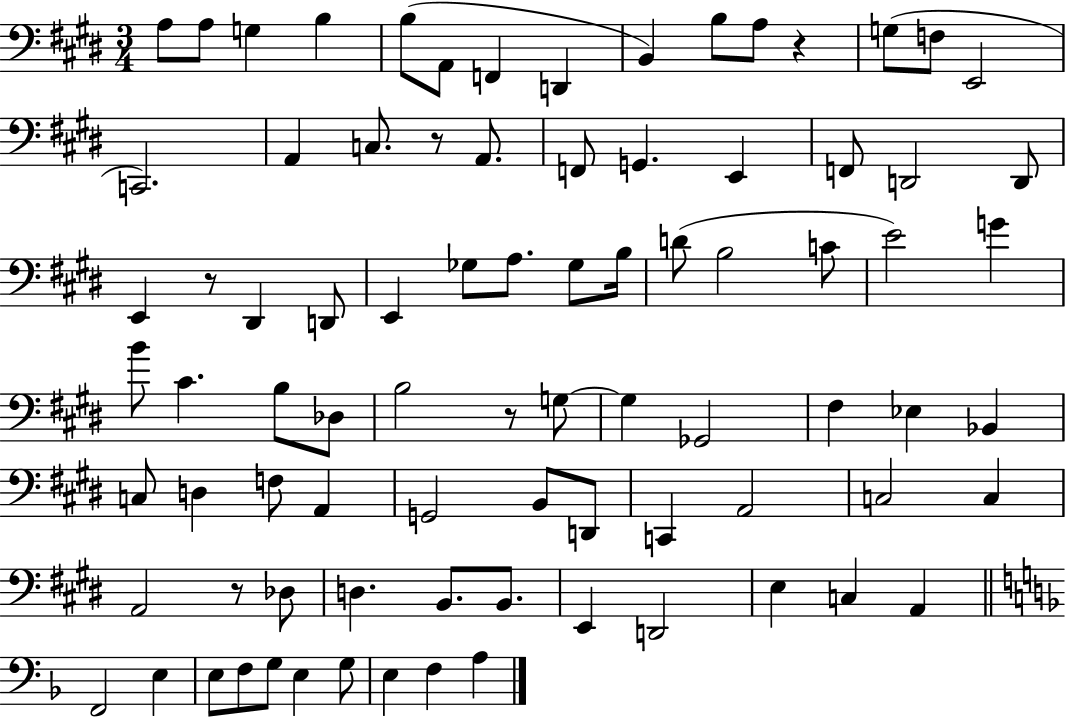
{
  \clef bass
  \numericTimeSignature
  \time 3/4
  \key e \major
  a8 a8 g4 b4 | b8( a,8 f,4 d,4 | b,4) b8 a8 r4 | g8( f8 e,2 | \break c,2.) | a,4 c8. r8 a,8. | f,8 g,4. e,4 | f,8 d,2 d,8 | \break e,4 r8 dis,4 d,8 | e,4 ges8 a8. ges8 b16 | d'8( b2 c'8 | e'2) g'4 | \break b'8 cis'4. b8 des8 | b2 r8 g8~ | g4 ges,2 | fis4 ees4 bes,4 | \break c8 d4 f8 a,4 | g,2 b,8 d,8 | c,4 a,2 | c2 c4 | \break a,2 r8 des8 | d4. b,8. b,8. | e,4 d,2 | e4 c4 a,4 | \break \bar "||" \break \key f \major f,2 e4 | e8 f8 g8 e4 g8 | e4 f4 a4 | \bar "|."
}